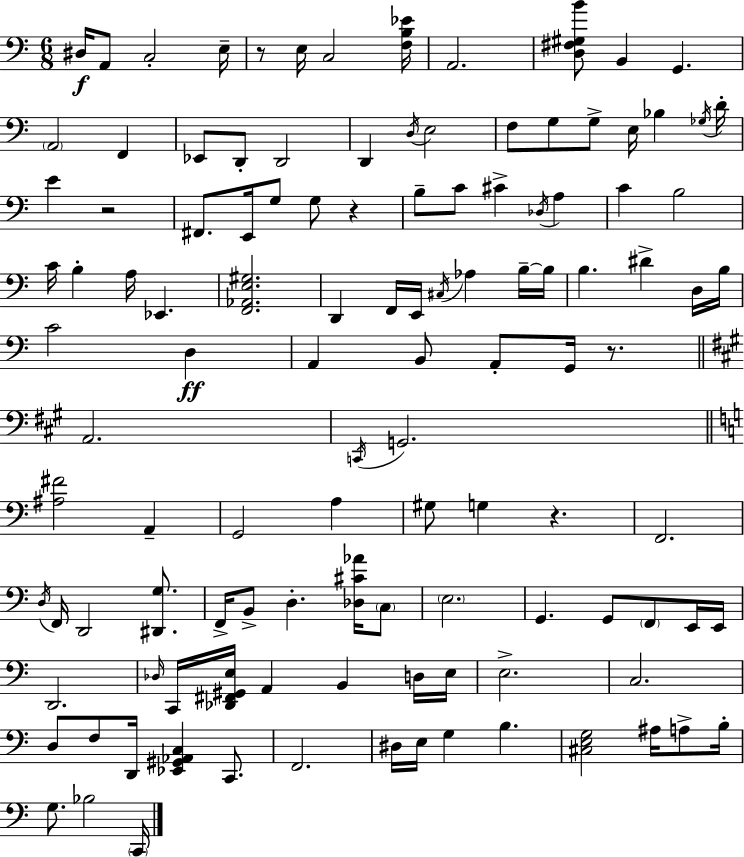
X:1
T:
M:6/8
L:1/8
K:Am clef=bass
!f!^D,/2 A,, .C,4 !tenuto!E,/2 | z E,/2 C,4 [F,B,_E]/2 | A,,6 | [D,^F,^G,B] B,,2 =G,,3 |
A,,4 F,,2 | _E,, .D,, D,,4 | D,,2 {/D,/2} E,4 | F, G, !accent!G, E,/2 _B,2 {/_G,/2} .D/2 |
E2 z4 | ^F,,3/2 E,,/2 G, G, z2 | !tenuto!B, C !accent!^C2 {/_D,/2} A,2 | C2 B,4 |
C/2 .B,2 A,/2 _E,,3 | [F,,_A,,E,^G,]6 | D,,2 F,,/2 E,,/2 {/^C,/2} _A,2 !tenuto!B,/2- B,/2 | B,3 !accent!^D2 =D,/2 B,/2 |
C4 !ff!D,2 | A,,2 B,, .A,, G,,/2 z3/2 ||
K:A clef=bass
A,,6 | {/=C,,/2} =G,,6 ||
K:C clef=bass
[^A,^F]4 !tenuto!=A,,2 | G,,4 A,2 | ^G, =G,2 z3 | F,,6 |
{/D,/2} F,,/2 D,,4 [^D,,G,]3/2 | !accent!F,,/2 !accent!B,, .D,3 [_D,^C_A]/2 =C, | E,6 | G,,3 G,, F,, E,,/2 E,,/2 |
D,,6 | {_D,/2} C,,/2 [_D,,^F,,^G,,E,]/2 A,,2 B,,2 =D,/2 E,/2 | !accent!E,6 | C,6 |
D, F, D,,/2 [_E,,^G,,_A,,C,]2 C,,3/2 | F,,6 | ^D,/2 E,/2 G,2 B,3 | [^C,E,G,]4 ^A,/2 !accent!=A, .B,/2 |
G,3/2 _B,4 C,,/2 |]